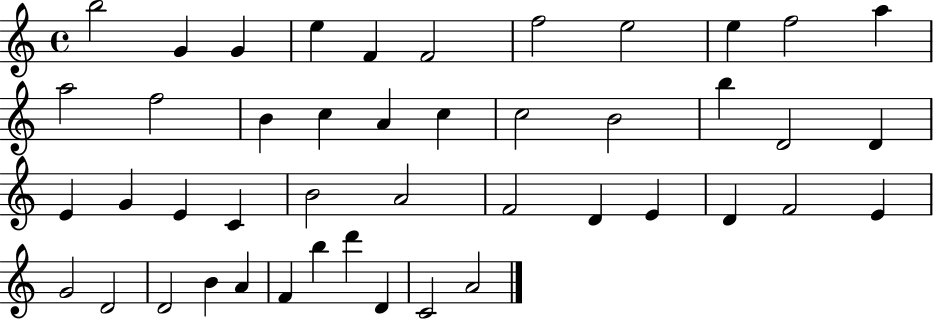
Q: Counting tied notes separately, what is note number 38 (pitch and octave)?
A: B4